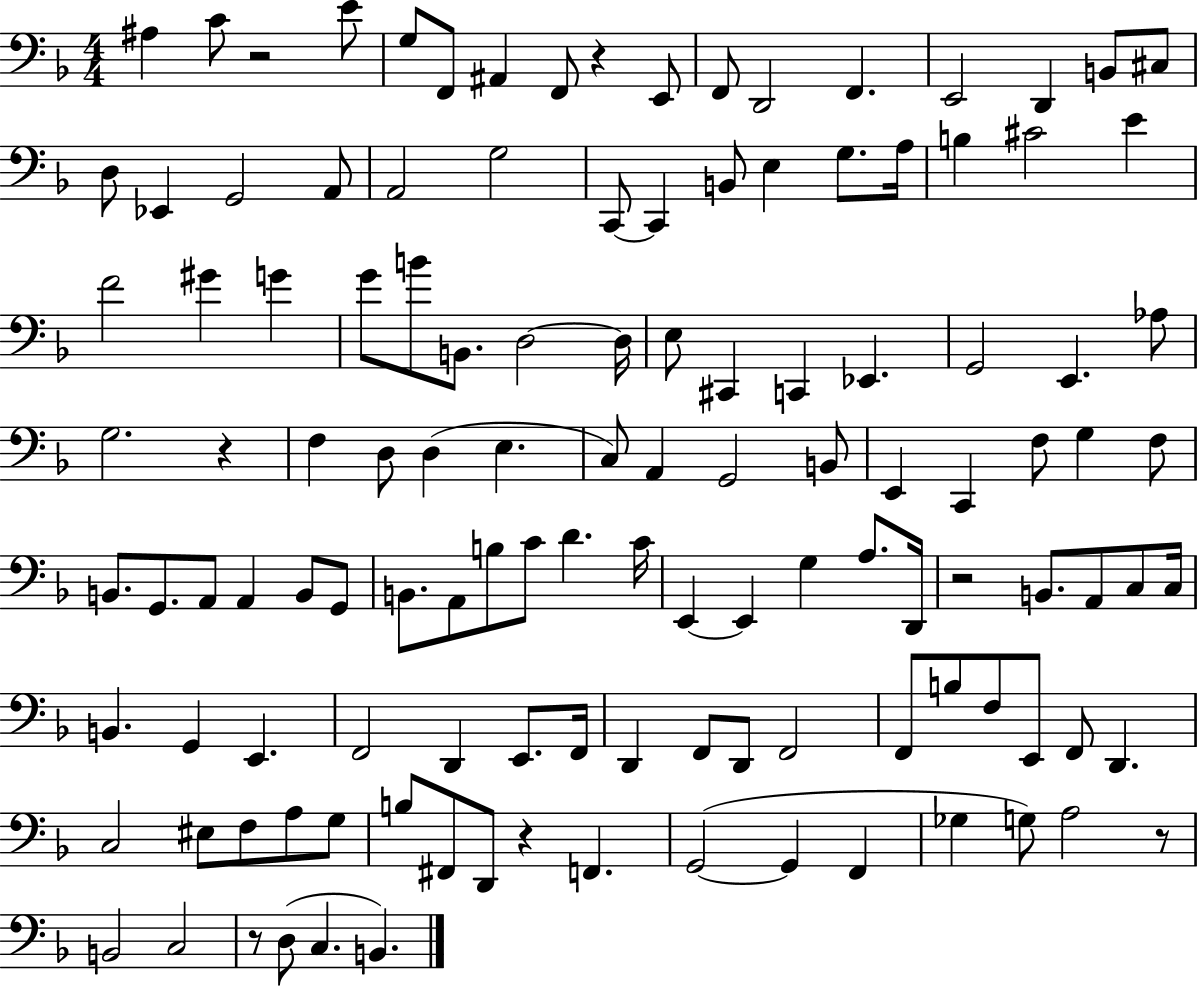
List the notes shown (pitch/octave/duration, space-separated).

A#3/q C4/e R/h E4/e G3/e F2/e A#2/q F2/e R/q E2/e F2/e D2/h F2/q. E2/h D2/q B2/e C#3/e D3/e Eb2/q G2/h A2/e A2/h G3/h C2/e C2/q B2/e E3/q G3/e. A3/s B3/q C#4/h E4/q F4/h G#4/q G4/q G4/e B4/e B2/e. D3/h D3/s E3/e C#2/q C2/q Eb2/q. G2/h E2/q. Ab3/e G3/h. R/q F3/q D3/e D3/q E3/q. C3/e A2/q G2/h B2/e E2/q C2/q F3/e G3/q F3/e B2/e. G2/e. A2/e A2/q B2/e G2/e B2/e. A2/e B3/e C4/e D4/q. C4/s E2/q E2/q G3/q A3/e. D2/s R/h B2/e. A2/e C3/e C3/s B2/q. G2/q E2/q. F2/h D2/q E2/e. F2/s D2/q F2/e D2/e F2/h F2/e B3/e F3/e E2/e F2/e D2/q. C3/h E#3/e F3/e A3/e G3/e B3/e F#2/e D2/e R/q F2/q. G2/h G2/q F2/q Gb3/q G3/e A3/h R/e B2/h C3/h R/e D3/e C3/q. B2/q.